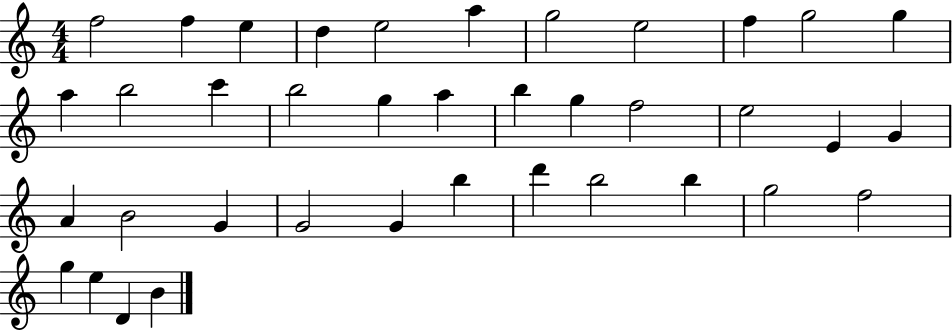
X:1
T:
M:4/4
L:1/8
K:C
f4 f2 e2 | d2 e4 a2 | g4 e4 | f2 g4 g2 |
a2 b4 c'2 | b4 g2 a2 | b2 g2 f4 | e4 E2 G2 |
A2 B4 G2 | G4 G2 b2 | d'2 b4 b2 | g4 f4 |
g2 e2 D2 B2 |]